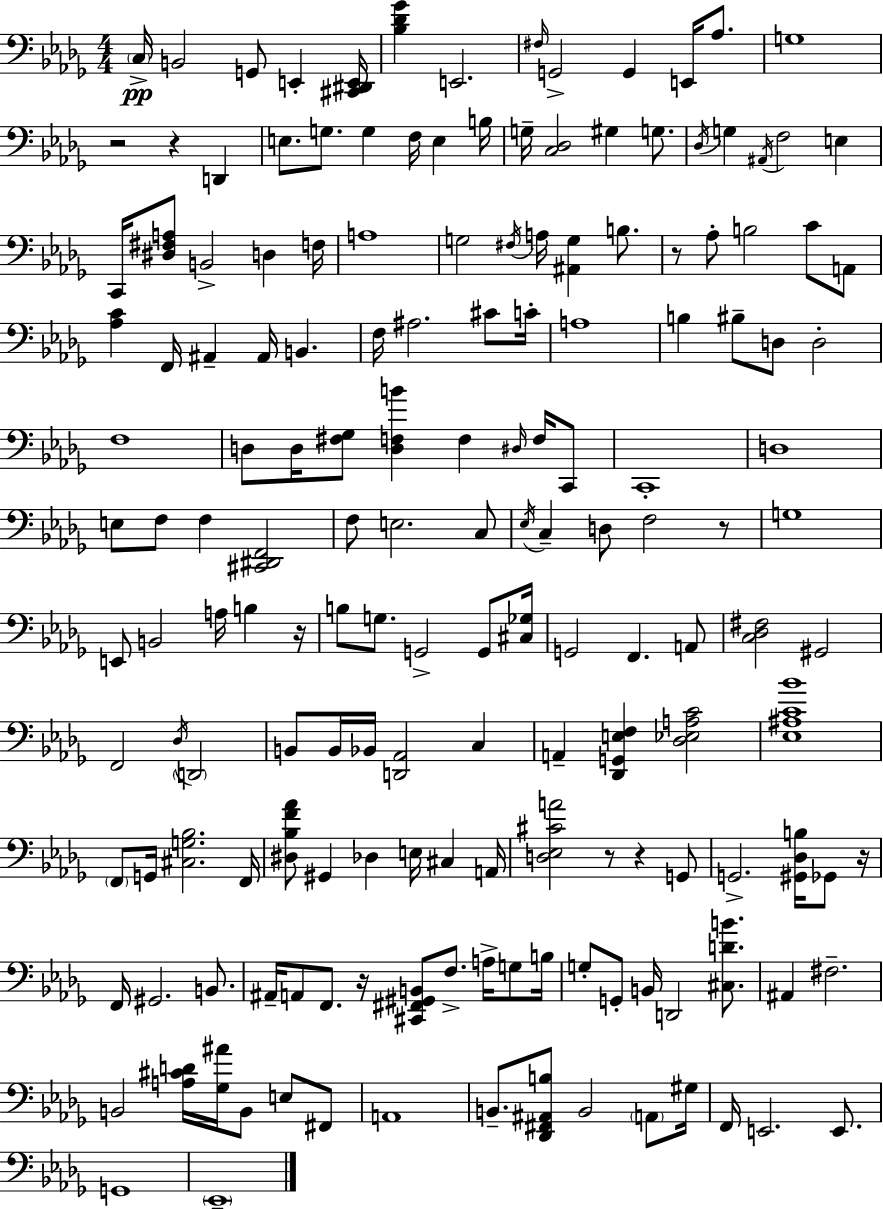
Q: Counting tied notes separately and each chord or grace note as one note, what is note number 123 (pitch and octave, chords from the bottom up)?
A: F2